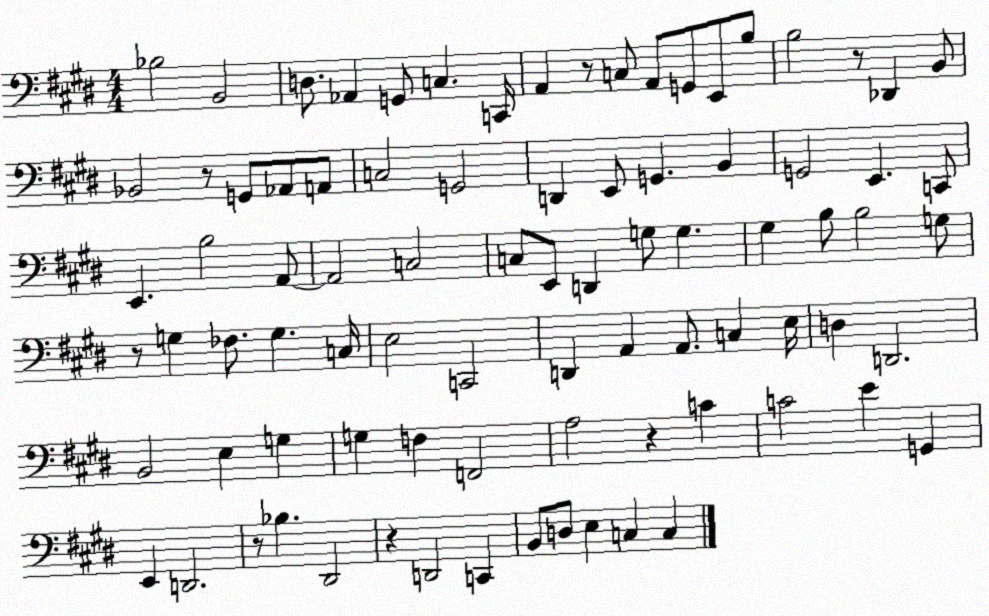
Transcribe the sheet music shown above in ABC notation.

X:1
T:
M:4/4
L:1/8
K:E clef=bass
_B,4 =B,,4 | =D,3/2 _A,,2 =G,, =C,3 =C,,/2 | A,,2 z =C, A,, =G,, E,, B, | B,4 z _D,,2 B,, |
_B,,4 z =G,, _A,, =A,, | =C,4 =G,,4 | =D,,2 E,, =G,,3 B,,2 | =G,,4 E,,3 =C,, |
E,,3 B,4 A,,- | A,,4 =C,4 | =C, E,, =D,,2 =G, =G,3 | G,2 B, B,4 =G, |
z =G,2 _F,3/2 =G,3 =C,/2 | E,4 =C,,4 | =D,,2 A,,2 A,,3/2 =C,2 E,/2 | =D,2 =D,,6 |
B,,4 E,2 =G,2 | =G,2 =F,2 =F,,4 | A,4 z2 =C2 | =C4 E2 =G,,2 |
E,,2 =D,,6 | z _B,3 D,,4 | z2 =D,,4 =C,,2 | B,, =D, E,2 =C,2 =C,2 |]